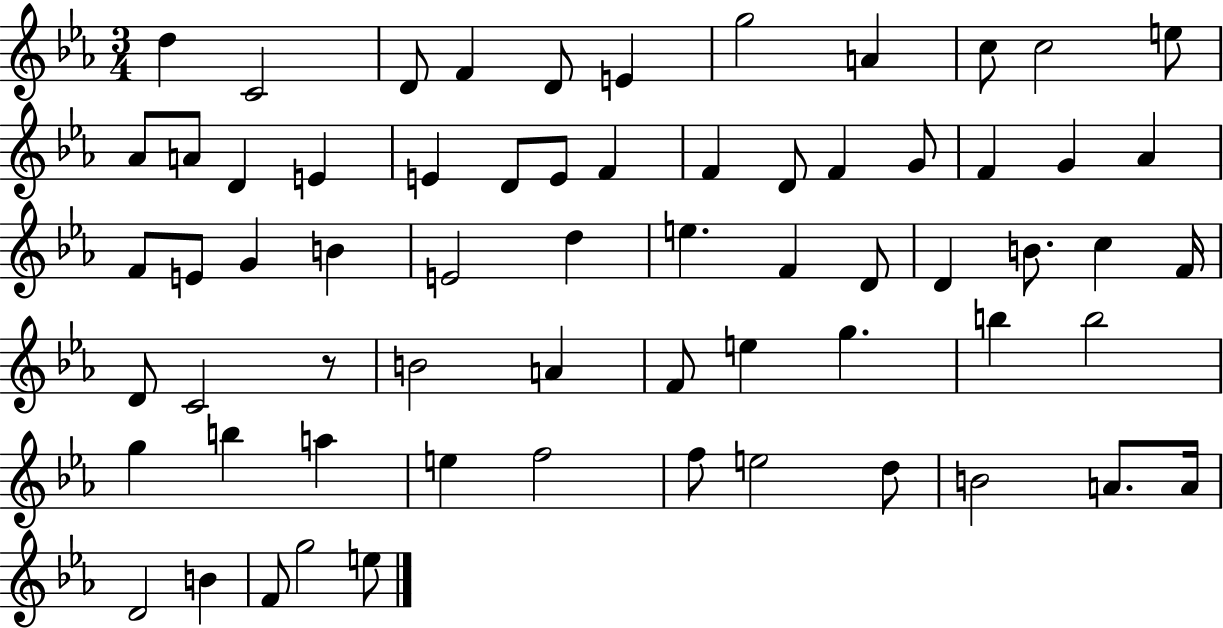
{
  \clef treble
  \numericTimeSignature
  \time 3/4
  \key ees \major
  d''4 c'2 | d'8 f'4 d'8 e'4 | g''2 a'4 | c''8 c''2 e''8 | \break aes'8 a'8 d'4 e'4 | e'4 d'8 e'8 f'4 | f'4 d'8 f'4 g'8 | f'4 g'4 aes'4 | \break f'8 e'8 g'4 b'4 | e'2 d''4 | e''4. f'4 d'8 | d'4 b'8. c''4 f'16 | \break d'8 c'2 r8 | b'2 a'4 | f'8 e''4 g''4. | b''4 b''2 | \break g''4 b''4 a''4 | e''4 f''2 | f''8 e''2 d''8 | b'2 a'8. a'16 | \break d'2 b'4 | f'8 g''2 e''8 | \bar "|."
}